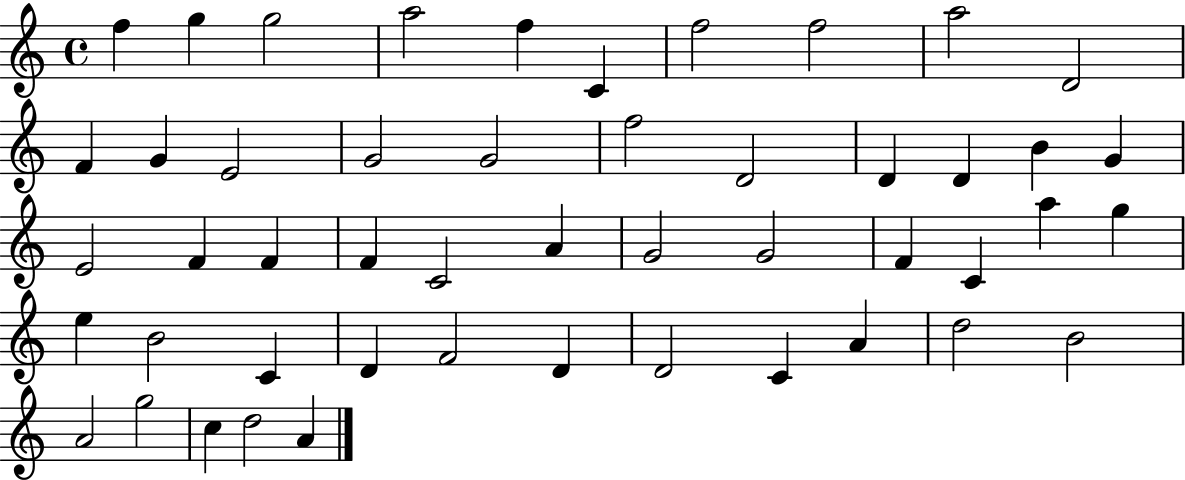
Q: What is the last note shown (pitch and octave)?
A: A4